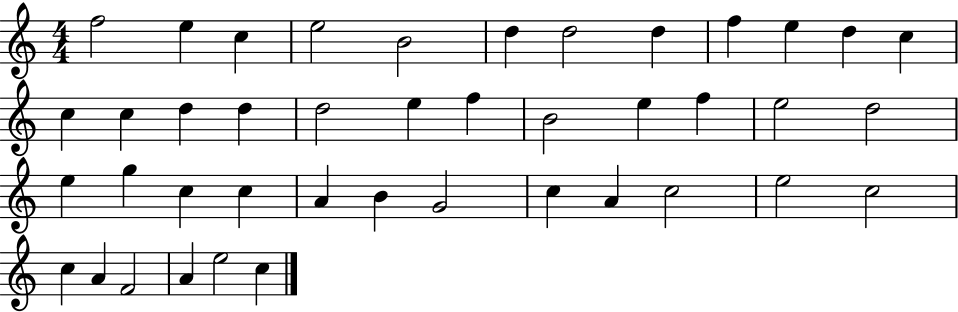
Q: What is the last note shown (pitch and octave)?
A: C5